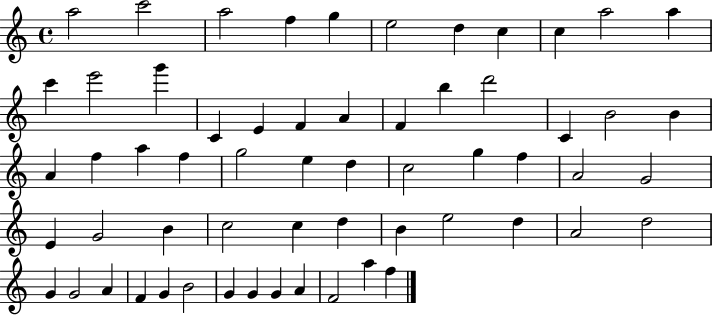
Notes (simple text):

A5/h C6/h A5/h F5/q G5/q E5/h D5/q C5/q C5/q A5/h A5/q C6/q E6/h G6/q C4/q E4/q F4/q A4/q F4/q B5/q D6/h C4/q B4/h B4/q A4/q F5/q A5/q F5/q G5/h E5/q D5/q C5/h G5/q F5/q A4/h G4/h E4/q G4/h B4/q C5/h C5/q D5/q B4/q E5/h D5/q A4/h D5/h G4/q G4/h A4/q F4/q G4/q B4/h G4/q G4/q G4/q A4/q F4/h A5/q F5/q